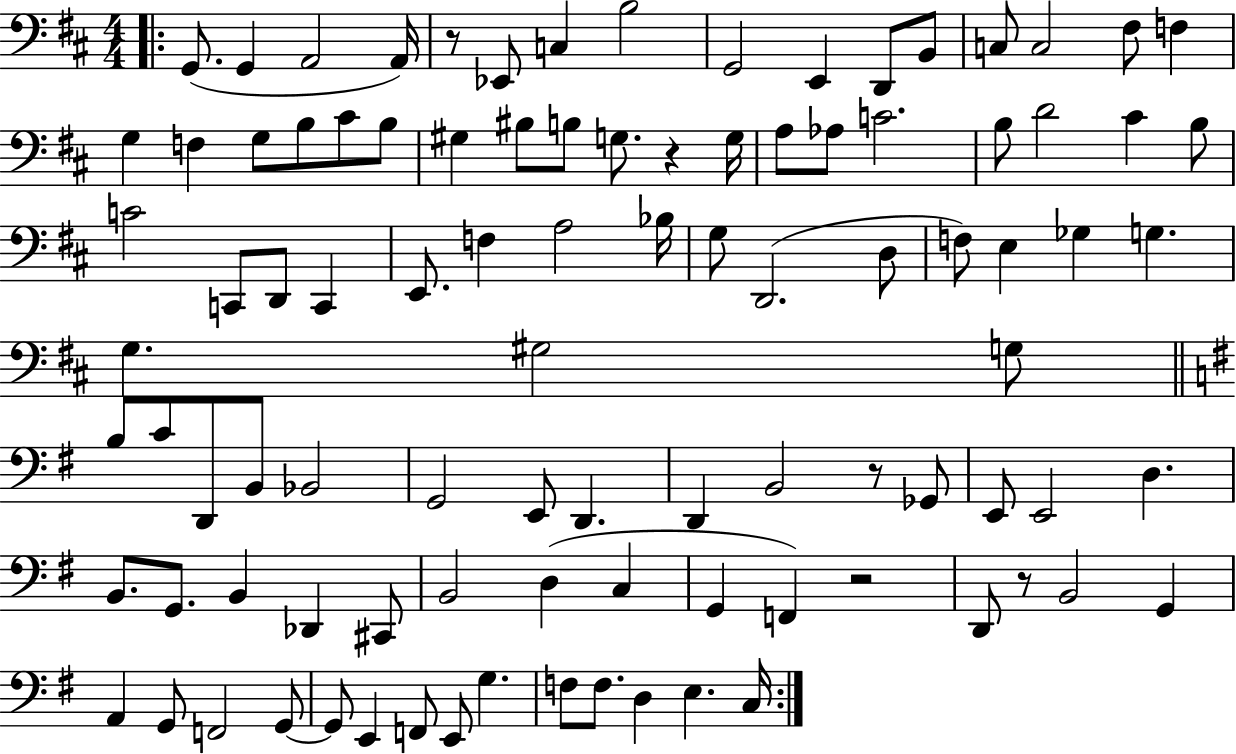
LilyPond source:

{
  \clef bass
  \numericTimeSignature
  \time 4/4
  \key d \major
  \repeat volta 2 { \bar ".|:" g,8.( g,4 a,2 a,16) | r8 ees,8 c4 b2 | g,2 e,4 d,8 b,8 | c8 c2 fis8 f4 | \break g4 f4 g8 b8 cis'8 b8 | gis4 bis8 b8 g8. r4 g16 | a8 aes8 c'2. | b8 d'2 cis'4 b8 | \break c'2 c,8 d,8 c,4 | e,8. f4 a2 bes16 | g8 d,2.( d8 | f8) e4 ges4 g4. | \break g4. gis2 g8 | \bar "||" \break \key g \major b8 c'8 d,8 b,8 bes,2 | g,2 e,8 d,4. | d,4 b,2 r8 ges,8 | e,8 e,2 d4. | \break b,8. g,8. b,4 des,4 cis,8 | b,2 d4( c4 | g,4 f,4) r2 | d,8 r8 b,2 g,4 | \break a,4 g,8 f,2 g,8~ | g,8 e,4 f,8 e,8 g4. | f8 f8. d4 e4. c16 | }
}